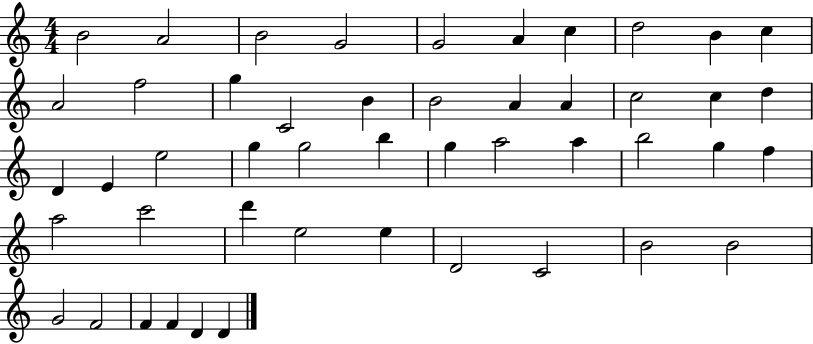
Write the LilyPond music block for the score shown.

{
  \clef treble
  \numericTimeSignature
  \time 4/4
  \key c \major
  b'2 a'2 | b'2 g'2 | g'2 a'4 c''4 | d''2 b'4 c''4 | \break a'2 f''2 | g''4 c'2 b'4 | b'2 a'4 a'4 | c''2 c''4 d''4 | \break d'4 e'4 e''2 | g''4 g''2 b''4 | g''4 a''2 a''4 | b''2 g''4 f''4 | \break a''2 c'''2 | d'''4 e''2 e''4 | d'2 c'2 | b'2 b'2 | \break g'2 f'2 | f'4 f'4 d'4 d'4 | \bar "|."
}